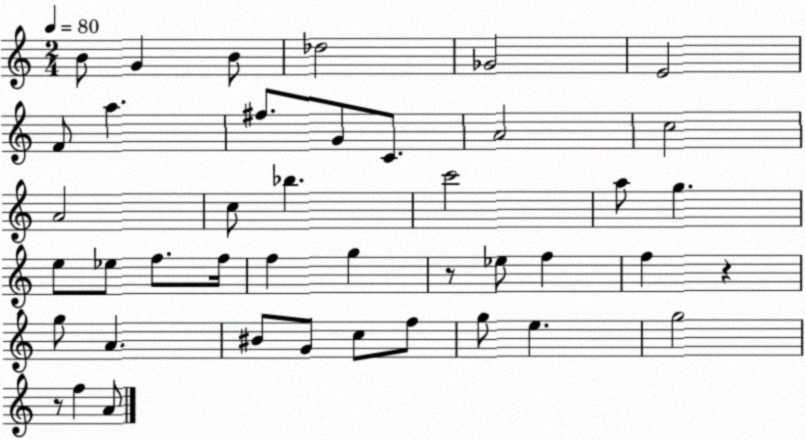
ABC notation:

X:1
T:
M:2/4
L:1/8
Q:1/4=80
K:C
B G2 B | _d4 | _G4 | E4 |
F a3 | ^f3/2 G C3/2 | A4 | c4 |
A4 | c _b3 | c'4 | a g3 |
e _e f3/2 f/2 | f2 g2 | z _e f2 | f2 z2 |
g A3 | ^B G c f | g e3 | g4 |
z f2 A |]